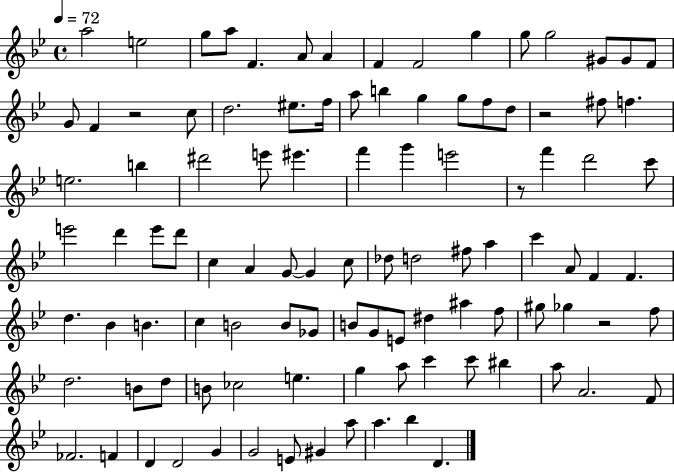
A5/h E5/h G5/e A5/e F4/q. A4/e A4/q F4/q F4/h G5/q G5/e G5/h G#4/e G#4/e F4/e G4/e F4/q R/h C5/e D5/h. E#5/e. F5/s A5/e B5/q G5/q G5/e F5/e D5/e R/h F#5/e F5/q. E5/h. B5/q D#6/h E6/e E#6/q. F6/q G6/q E6/h R/e F6/q D6/h C6/e E6/h D6/q E6/e D6/e C5/q A4/q G4/e G4/q C5/e Db5/e D5/h F#5/e A5/q C6/q A4/e F4/q F4/q. D5/q. Bb4/q B4/q. C5/q B4/h B4/e Gb4/e B4/e G4/e E4/e D#5/q A#5/q F5/e G#5/e Gb5/q R/h F5/e D5/h. B4/e D5/e B4/e Cb5/h E5/q. G5/q A5/e C6/q C6/e B#5/q A5/e A4/h. F4/e Fb4/h. F4/q D4/q D4/h G4/q G4/h E4/e G#4/q A5/e A5/q. Bb5/q D4/q.